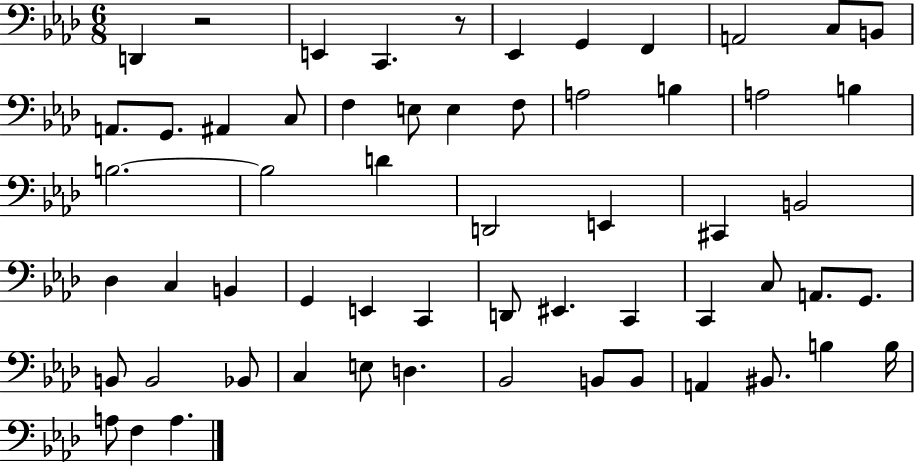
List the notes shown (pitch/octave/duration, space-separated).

D2/q R/h E2/q C2/q. R/e Eb2/q G2/q F2/q A2/h C3/e B2/e A2/e. G2/e. A#2/q C3/e F3/q E3/e E3/q F3/e A3/h B3/q A3/h B3/q B3/h. B3/h D4/q D2/h E2/q C#2/q B2/h Db3/q C3/q B2/q G2/q E2/q C2/q D2/e E#2/q. C2/q C2/q C3/e A2/e. G2/e. B2/e B2/h Bb2/e C3/q E3/e D3/q. Bb2/h B2/e B2/e A2/q B#2/e. B3/q B3/s A3/e F3/q A3/q.